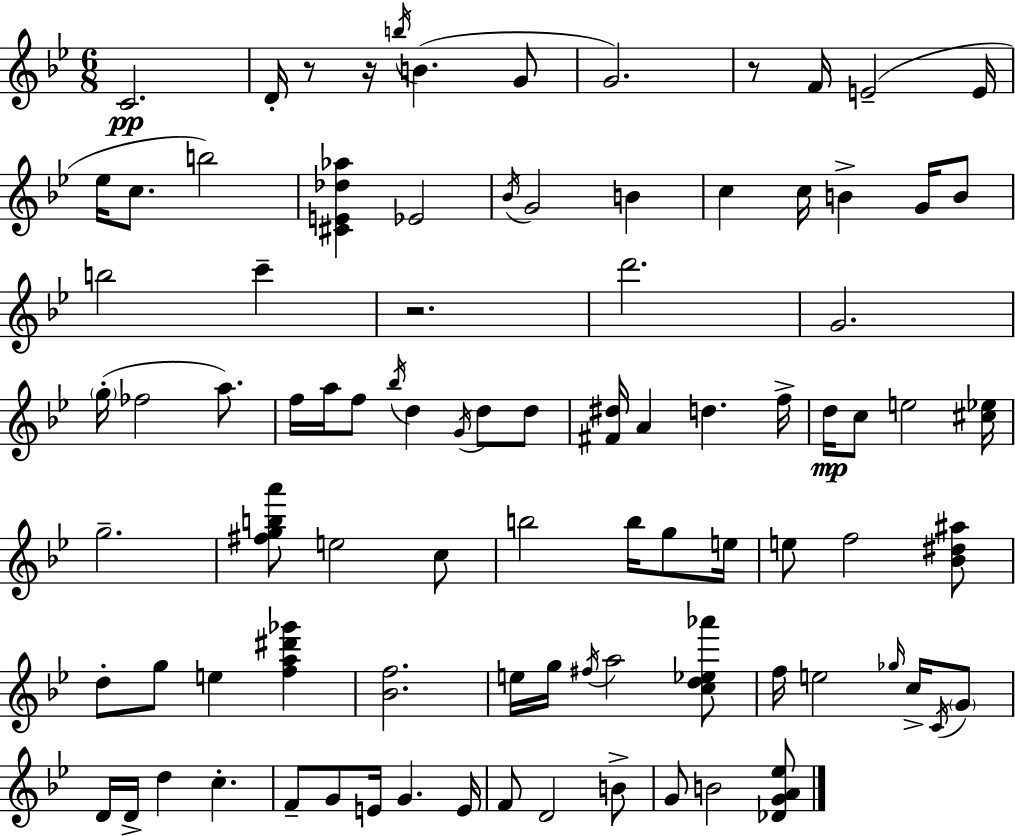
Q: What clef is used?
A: treble